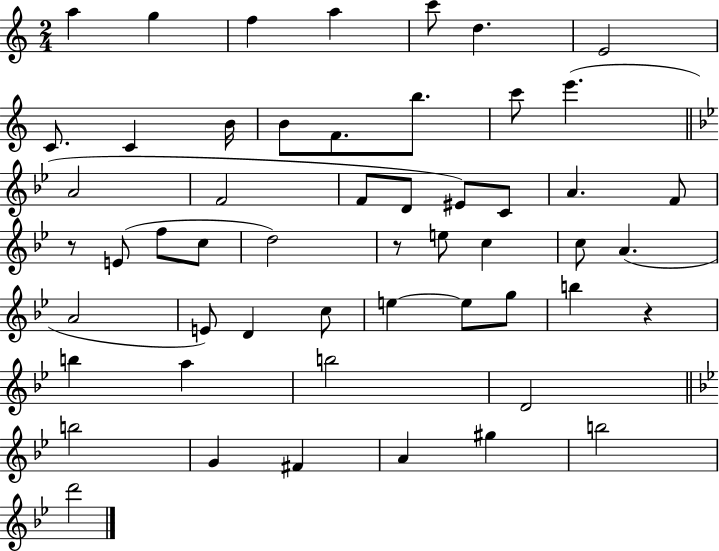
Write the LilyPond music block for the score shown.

{
  \clef treble
  \numericTimeSignature
  \time 2/4
  \key c \major
  a''4 g''4 | f''4 a''4 | c'''8 d''4. | e'2 | \break c'8. c'4 b'16 | b'8 f'8. b''8. | c'''8 e'''4.( | \bar "||" \break \key bes \major a'2 | f'2 | f'8 d'8 eis'8) c'8 | a'4. f'8 | \break r8 e'8( f''8 c''8 | d''2) | r8 e''8 c''4 | c''8 a'4.( | \break a'2 | e'8) d'4 c''8 | e''4~ e''8 g''8 | b''4 r4 | \break b''4 a''4 | b''2 | d'2 | \bar "||" \break \key bes \major b''2 | g'4 fis'4 | a'4 gis''4 | b''2 | \break d'''2 | \bar "|."
}